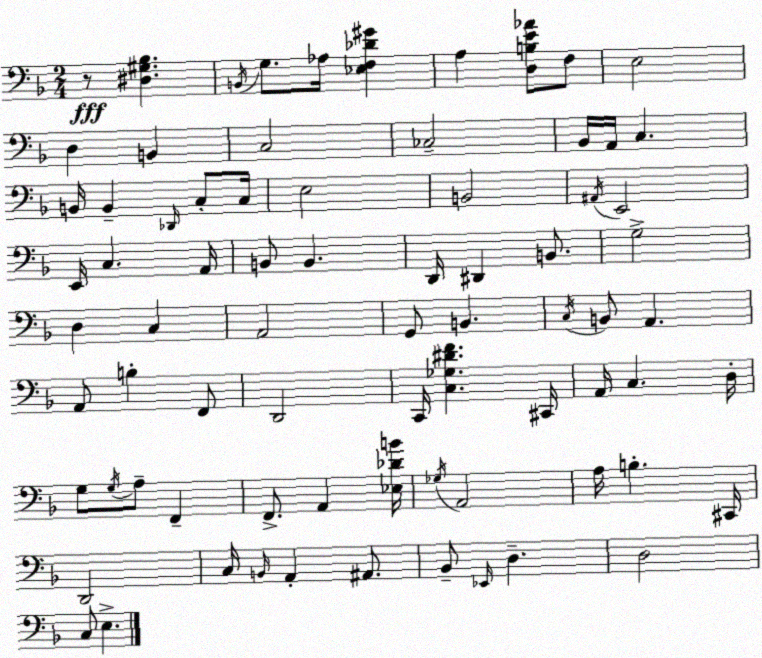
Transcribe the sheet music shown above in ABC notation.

X:1
T:
M:2/4
L:1/8
K:Dm clef=bass
!fff!z [^D,^G,B,]3 | {/=B,,/2} G,3/2 _A,/2 [_E,F,_D^G]2 | A,2 [D,=B,E_A] F, | E,4 |
D,2 =B,,2 | C,4 | !tenuto!_C,4 | B,,/2 A,,/2 C,3 |
=B,,/2 !tenuto!=B,,2 {_D,,/2} .C, C,/2 | E,4 | =B,,4 | {/^A,,/2} E,,4 |
E,,/2 C,3 A,,/2 | =B,, =B,,3 | D,,/2 ^D,,2 =B,,3/2 | !accent!G,4 |
D,2 C,2 | A,,4 | G,, =B,,3 | {/C,/2} =B,, A,,3 |
A,, .=B,2 F,, | D,,4 | C,,/2 [C,_G,^DF]3 ^C,,/2 | A,,/2 C,3 .D,/2 |
G, {/G,/2} !tenuto!A, !tenuto!F,,2 | !accent!F,,3/2 A,,2 [_E,_D=B]/2 | {/_G,/2} A,,4 | A,/2 .=B,3 ^C,,/2 |
D,,4 | C,/2 {=B,,/2} .A,,2 ^A,,3/2 | !tenuto!B,, {_E,,/2} !tenuto!D,3 | D,4 |
C, !accent!E,3 |]